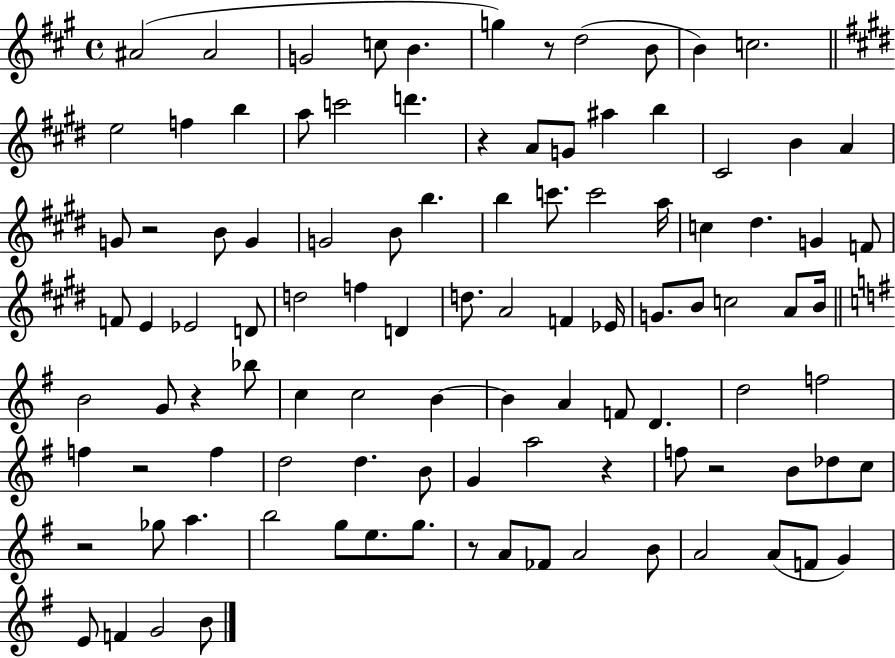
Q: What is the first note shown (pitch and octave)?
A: A#4